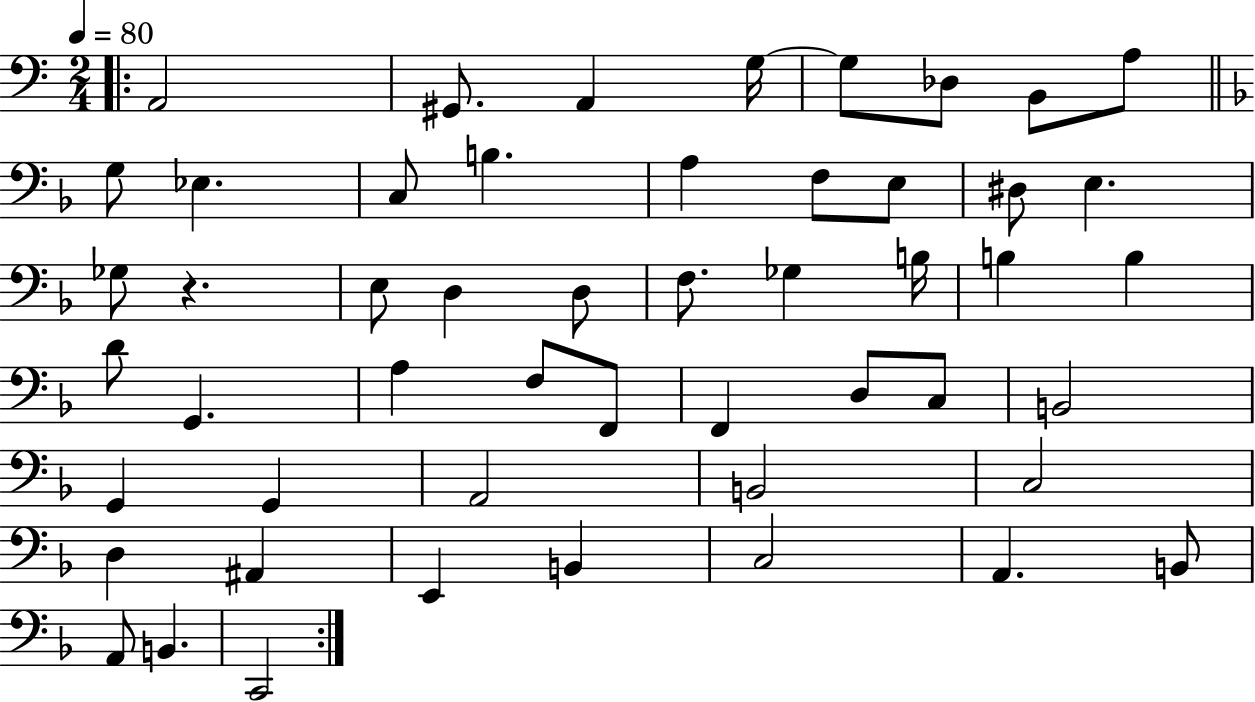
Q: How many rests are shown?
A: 1